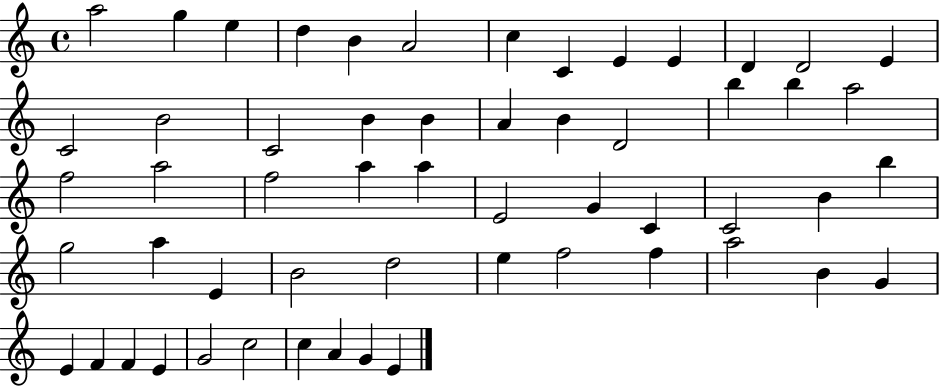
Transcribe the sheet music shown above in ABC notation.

X:1
T:
M:C
L:1/8
K:C
a4 g2 e2 | d2 B2 A4 | c2 C2 E2 E2 | D2 D4 E2 |
C4 B4 | C4 B2 B2 | A2 B2 D4 | b2 b2 a4 |
f4 a4 | f4 a2 a2 | E4 G2 C2 | C4 B2 b2 |
g4 a2 E2 | B4 d4 | e2 f4 f2 | a4 B2 G2 |
E2 F2 F2 E2 | G4 c4 | c2 A2 G2 E2 |]